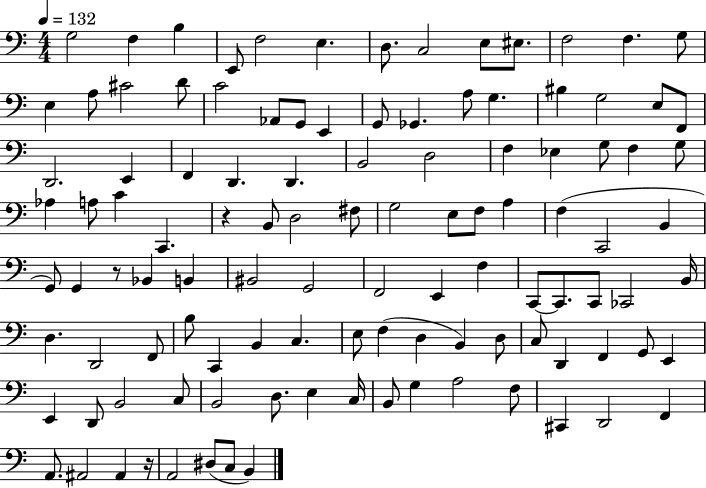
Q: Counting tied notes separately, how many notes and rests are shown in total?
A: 111